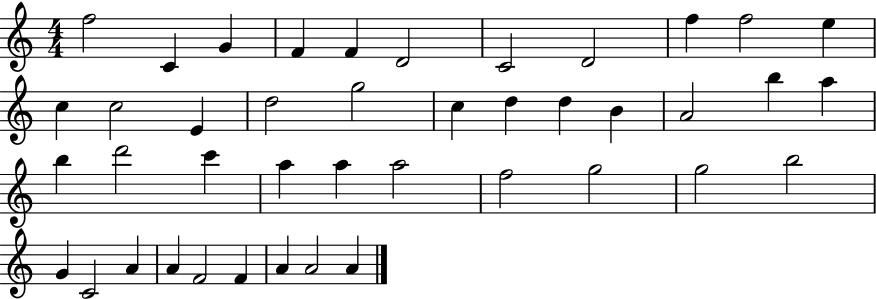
X:1
T:
M:4/4
L:1/8
K:C
f4 C2 G2 | F2 F2 D4 | C4 D4 | f2 f4 e2 |
c2 c4 E2 | d4 g4 | c2 d2 d2 B2 | A4 b2 a2 |
b2 d'4 c'2 | a2 a2 a4 | f4 g4 | g4 b4 |
G2 C4 A2 | A2 F4 F2 | A2 A4 A2 |]